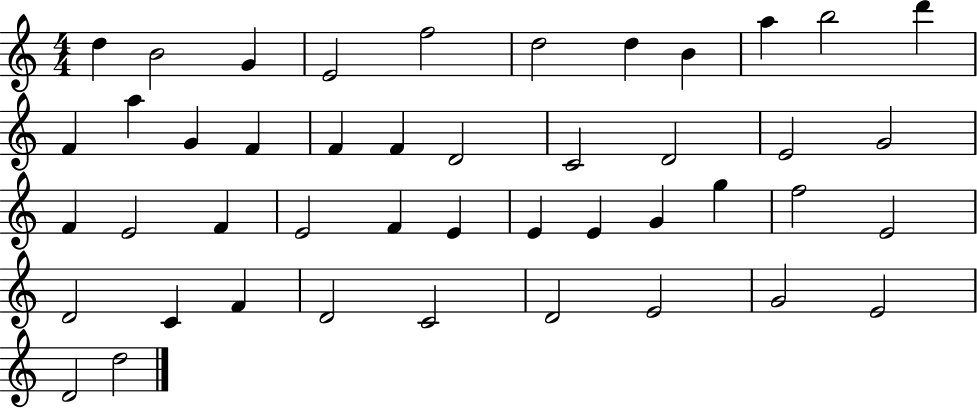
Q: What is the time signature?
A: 4/4